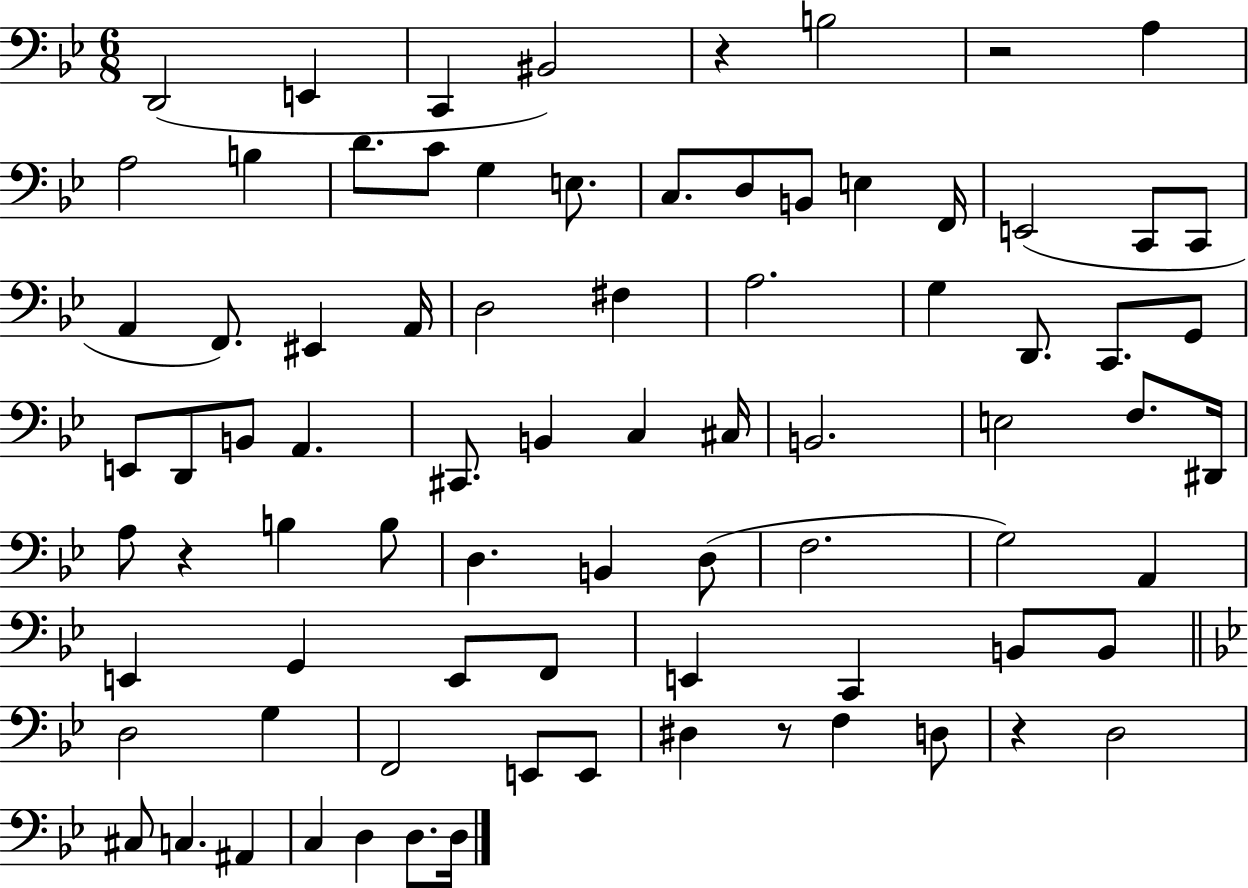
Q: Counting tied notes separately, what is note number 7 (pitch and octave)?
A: A3